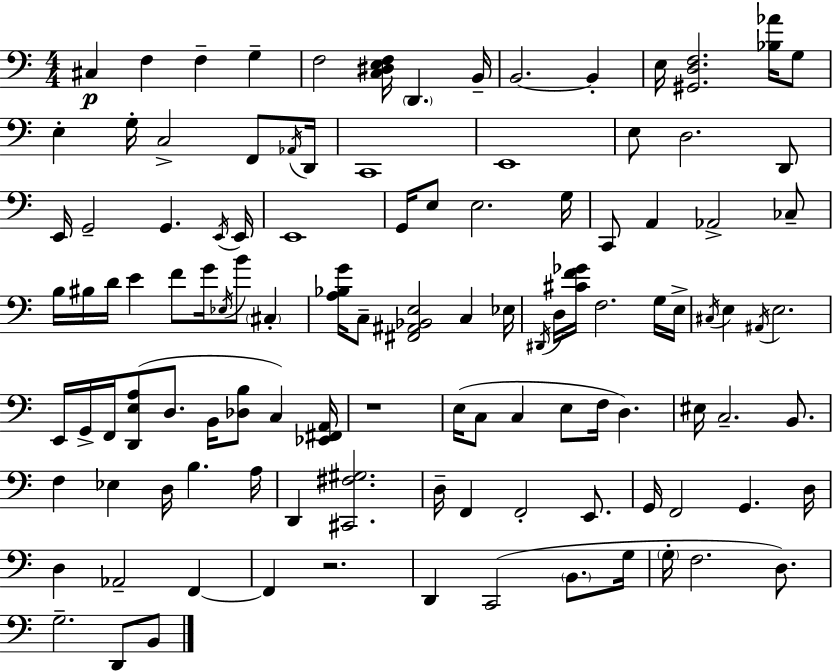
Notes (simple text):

C#3/q F3/q F3/q G3/q F3/h [C3,D#3,E3,F3]/s D2/q. B2/s B2/h. B2/q E3/s [G#2,D3,F3]/h. [Bb3,Ab4]/s G3/e E3/q G3/s C3/h F2/e {Ab2/s} D2/s C2/w E2/w E3/e D3/h. D2/e E2/s G2/h G2/q. {E2/s} E2/s E2/w G2/s E3/e E3/h. G3/s C2/e A2/q Ab2/h Cb3/e B3/s B#3/s D4/s E4/q F4/e G4/s {Eb3/s} B4/e C#3/q [A3,Bb3,G4]/s C3/e [F#2,A#2,Bb2,E3]/h C3/q Eb3/s {D#2/s} D3/s [C#4,F4,Gb4]/s F3/h. G3/s E3/s {C#3/s} E3/q {A#2/s} E3/h. E2/s G2/s F2/s [D2,E3,A3]/e D3/e. B2/s [Db3,B3]/e C3/q [Eb2,F#2,A2]/s R/w E3/s C3/e C3/q E3/e F3/s D3/q. E#3/s C3/h. B2/e. F3/q Eb3/q D3/s B3/q. A3/s D2/q [C#2,F#3,G#3]/h. D3/s F2/q F2/h E2/e. G2/s F2/h G2/q. D3/s D3/q Ab2/h F2/q F2/q R/h. D2/q C2/h B2/e. G3/s G3/s F3/h. D3/e. G3/h. D2/e B2/e